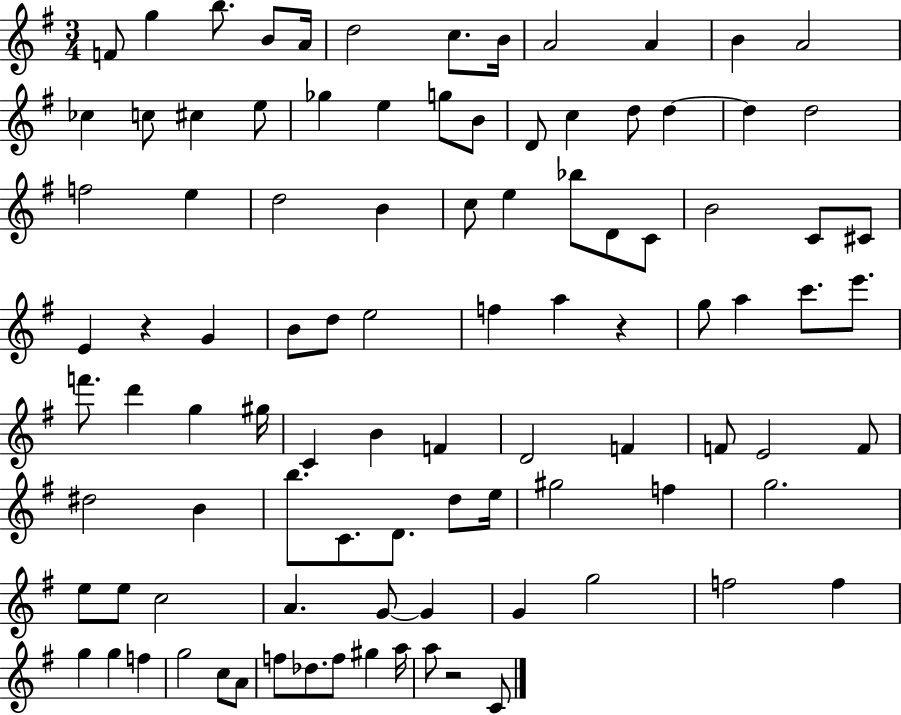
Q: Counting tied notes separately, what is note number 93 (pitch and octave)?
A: A5